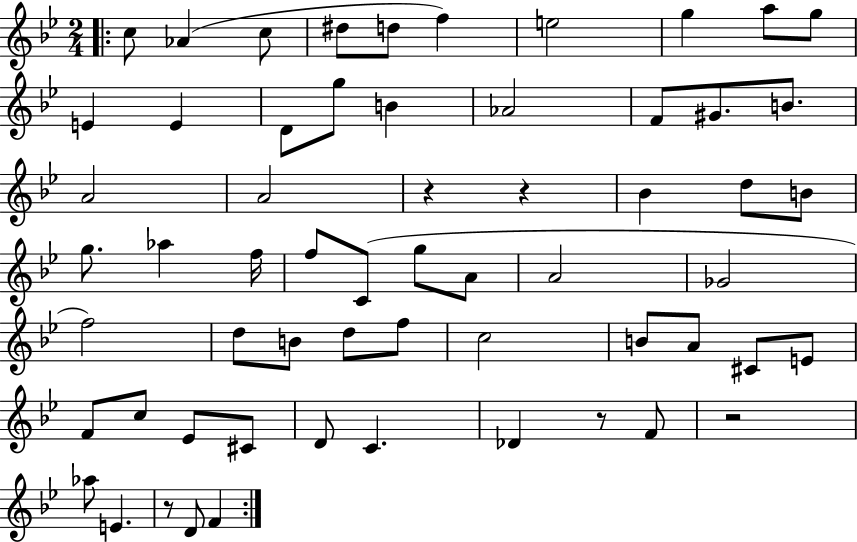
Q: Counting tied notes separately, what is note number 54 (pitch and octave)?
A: D4